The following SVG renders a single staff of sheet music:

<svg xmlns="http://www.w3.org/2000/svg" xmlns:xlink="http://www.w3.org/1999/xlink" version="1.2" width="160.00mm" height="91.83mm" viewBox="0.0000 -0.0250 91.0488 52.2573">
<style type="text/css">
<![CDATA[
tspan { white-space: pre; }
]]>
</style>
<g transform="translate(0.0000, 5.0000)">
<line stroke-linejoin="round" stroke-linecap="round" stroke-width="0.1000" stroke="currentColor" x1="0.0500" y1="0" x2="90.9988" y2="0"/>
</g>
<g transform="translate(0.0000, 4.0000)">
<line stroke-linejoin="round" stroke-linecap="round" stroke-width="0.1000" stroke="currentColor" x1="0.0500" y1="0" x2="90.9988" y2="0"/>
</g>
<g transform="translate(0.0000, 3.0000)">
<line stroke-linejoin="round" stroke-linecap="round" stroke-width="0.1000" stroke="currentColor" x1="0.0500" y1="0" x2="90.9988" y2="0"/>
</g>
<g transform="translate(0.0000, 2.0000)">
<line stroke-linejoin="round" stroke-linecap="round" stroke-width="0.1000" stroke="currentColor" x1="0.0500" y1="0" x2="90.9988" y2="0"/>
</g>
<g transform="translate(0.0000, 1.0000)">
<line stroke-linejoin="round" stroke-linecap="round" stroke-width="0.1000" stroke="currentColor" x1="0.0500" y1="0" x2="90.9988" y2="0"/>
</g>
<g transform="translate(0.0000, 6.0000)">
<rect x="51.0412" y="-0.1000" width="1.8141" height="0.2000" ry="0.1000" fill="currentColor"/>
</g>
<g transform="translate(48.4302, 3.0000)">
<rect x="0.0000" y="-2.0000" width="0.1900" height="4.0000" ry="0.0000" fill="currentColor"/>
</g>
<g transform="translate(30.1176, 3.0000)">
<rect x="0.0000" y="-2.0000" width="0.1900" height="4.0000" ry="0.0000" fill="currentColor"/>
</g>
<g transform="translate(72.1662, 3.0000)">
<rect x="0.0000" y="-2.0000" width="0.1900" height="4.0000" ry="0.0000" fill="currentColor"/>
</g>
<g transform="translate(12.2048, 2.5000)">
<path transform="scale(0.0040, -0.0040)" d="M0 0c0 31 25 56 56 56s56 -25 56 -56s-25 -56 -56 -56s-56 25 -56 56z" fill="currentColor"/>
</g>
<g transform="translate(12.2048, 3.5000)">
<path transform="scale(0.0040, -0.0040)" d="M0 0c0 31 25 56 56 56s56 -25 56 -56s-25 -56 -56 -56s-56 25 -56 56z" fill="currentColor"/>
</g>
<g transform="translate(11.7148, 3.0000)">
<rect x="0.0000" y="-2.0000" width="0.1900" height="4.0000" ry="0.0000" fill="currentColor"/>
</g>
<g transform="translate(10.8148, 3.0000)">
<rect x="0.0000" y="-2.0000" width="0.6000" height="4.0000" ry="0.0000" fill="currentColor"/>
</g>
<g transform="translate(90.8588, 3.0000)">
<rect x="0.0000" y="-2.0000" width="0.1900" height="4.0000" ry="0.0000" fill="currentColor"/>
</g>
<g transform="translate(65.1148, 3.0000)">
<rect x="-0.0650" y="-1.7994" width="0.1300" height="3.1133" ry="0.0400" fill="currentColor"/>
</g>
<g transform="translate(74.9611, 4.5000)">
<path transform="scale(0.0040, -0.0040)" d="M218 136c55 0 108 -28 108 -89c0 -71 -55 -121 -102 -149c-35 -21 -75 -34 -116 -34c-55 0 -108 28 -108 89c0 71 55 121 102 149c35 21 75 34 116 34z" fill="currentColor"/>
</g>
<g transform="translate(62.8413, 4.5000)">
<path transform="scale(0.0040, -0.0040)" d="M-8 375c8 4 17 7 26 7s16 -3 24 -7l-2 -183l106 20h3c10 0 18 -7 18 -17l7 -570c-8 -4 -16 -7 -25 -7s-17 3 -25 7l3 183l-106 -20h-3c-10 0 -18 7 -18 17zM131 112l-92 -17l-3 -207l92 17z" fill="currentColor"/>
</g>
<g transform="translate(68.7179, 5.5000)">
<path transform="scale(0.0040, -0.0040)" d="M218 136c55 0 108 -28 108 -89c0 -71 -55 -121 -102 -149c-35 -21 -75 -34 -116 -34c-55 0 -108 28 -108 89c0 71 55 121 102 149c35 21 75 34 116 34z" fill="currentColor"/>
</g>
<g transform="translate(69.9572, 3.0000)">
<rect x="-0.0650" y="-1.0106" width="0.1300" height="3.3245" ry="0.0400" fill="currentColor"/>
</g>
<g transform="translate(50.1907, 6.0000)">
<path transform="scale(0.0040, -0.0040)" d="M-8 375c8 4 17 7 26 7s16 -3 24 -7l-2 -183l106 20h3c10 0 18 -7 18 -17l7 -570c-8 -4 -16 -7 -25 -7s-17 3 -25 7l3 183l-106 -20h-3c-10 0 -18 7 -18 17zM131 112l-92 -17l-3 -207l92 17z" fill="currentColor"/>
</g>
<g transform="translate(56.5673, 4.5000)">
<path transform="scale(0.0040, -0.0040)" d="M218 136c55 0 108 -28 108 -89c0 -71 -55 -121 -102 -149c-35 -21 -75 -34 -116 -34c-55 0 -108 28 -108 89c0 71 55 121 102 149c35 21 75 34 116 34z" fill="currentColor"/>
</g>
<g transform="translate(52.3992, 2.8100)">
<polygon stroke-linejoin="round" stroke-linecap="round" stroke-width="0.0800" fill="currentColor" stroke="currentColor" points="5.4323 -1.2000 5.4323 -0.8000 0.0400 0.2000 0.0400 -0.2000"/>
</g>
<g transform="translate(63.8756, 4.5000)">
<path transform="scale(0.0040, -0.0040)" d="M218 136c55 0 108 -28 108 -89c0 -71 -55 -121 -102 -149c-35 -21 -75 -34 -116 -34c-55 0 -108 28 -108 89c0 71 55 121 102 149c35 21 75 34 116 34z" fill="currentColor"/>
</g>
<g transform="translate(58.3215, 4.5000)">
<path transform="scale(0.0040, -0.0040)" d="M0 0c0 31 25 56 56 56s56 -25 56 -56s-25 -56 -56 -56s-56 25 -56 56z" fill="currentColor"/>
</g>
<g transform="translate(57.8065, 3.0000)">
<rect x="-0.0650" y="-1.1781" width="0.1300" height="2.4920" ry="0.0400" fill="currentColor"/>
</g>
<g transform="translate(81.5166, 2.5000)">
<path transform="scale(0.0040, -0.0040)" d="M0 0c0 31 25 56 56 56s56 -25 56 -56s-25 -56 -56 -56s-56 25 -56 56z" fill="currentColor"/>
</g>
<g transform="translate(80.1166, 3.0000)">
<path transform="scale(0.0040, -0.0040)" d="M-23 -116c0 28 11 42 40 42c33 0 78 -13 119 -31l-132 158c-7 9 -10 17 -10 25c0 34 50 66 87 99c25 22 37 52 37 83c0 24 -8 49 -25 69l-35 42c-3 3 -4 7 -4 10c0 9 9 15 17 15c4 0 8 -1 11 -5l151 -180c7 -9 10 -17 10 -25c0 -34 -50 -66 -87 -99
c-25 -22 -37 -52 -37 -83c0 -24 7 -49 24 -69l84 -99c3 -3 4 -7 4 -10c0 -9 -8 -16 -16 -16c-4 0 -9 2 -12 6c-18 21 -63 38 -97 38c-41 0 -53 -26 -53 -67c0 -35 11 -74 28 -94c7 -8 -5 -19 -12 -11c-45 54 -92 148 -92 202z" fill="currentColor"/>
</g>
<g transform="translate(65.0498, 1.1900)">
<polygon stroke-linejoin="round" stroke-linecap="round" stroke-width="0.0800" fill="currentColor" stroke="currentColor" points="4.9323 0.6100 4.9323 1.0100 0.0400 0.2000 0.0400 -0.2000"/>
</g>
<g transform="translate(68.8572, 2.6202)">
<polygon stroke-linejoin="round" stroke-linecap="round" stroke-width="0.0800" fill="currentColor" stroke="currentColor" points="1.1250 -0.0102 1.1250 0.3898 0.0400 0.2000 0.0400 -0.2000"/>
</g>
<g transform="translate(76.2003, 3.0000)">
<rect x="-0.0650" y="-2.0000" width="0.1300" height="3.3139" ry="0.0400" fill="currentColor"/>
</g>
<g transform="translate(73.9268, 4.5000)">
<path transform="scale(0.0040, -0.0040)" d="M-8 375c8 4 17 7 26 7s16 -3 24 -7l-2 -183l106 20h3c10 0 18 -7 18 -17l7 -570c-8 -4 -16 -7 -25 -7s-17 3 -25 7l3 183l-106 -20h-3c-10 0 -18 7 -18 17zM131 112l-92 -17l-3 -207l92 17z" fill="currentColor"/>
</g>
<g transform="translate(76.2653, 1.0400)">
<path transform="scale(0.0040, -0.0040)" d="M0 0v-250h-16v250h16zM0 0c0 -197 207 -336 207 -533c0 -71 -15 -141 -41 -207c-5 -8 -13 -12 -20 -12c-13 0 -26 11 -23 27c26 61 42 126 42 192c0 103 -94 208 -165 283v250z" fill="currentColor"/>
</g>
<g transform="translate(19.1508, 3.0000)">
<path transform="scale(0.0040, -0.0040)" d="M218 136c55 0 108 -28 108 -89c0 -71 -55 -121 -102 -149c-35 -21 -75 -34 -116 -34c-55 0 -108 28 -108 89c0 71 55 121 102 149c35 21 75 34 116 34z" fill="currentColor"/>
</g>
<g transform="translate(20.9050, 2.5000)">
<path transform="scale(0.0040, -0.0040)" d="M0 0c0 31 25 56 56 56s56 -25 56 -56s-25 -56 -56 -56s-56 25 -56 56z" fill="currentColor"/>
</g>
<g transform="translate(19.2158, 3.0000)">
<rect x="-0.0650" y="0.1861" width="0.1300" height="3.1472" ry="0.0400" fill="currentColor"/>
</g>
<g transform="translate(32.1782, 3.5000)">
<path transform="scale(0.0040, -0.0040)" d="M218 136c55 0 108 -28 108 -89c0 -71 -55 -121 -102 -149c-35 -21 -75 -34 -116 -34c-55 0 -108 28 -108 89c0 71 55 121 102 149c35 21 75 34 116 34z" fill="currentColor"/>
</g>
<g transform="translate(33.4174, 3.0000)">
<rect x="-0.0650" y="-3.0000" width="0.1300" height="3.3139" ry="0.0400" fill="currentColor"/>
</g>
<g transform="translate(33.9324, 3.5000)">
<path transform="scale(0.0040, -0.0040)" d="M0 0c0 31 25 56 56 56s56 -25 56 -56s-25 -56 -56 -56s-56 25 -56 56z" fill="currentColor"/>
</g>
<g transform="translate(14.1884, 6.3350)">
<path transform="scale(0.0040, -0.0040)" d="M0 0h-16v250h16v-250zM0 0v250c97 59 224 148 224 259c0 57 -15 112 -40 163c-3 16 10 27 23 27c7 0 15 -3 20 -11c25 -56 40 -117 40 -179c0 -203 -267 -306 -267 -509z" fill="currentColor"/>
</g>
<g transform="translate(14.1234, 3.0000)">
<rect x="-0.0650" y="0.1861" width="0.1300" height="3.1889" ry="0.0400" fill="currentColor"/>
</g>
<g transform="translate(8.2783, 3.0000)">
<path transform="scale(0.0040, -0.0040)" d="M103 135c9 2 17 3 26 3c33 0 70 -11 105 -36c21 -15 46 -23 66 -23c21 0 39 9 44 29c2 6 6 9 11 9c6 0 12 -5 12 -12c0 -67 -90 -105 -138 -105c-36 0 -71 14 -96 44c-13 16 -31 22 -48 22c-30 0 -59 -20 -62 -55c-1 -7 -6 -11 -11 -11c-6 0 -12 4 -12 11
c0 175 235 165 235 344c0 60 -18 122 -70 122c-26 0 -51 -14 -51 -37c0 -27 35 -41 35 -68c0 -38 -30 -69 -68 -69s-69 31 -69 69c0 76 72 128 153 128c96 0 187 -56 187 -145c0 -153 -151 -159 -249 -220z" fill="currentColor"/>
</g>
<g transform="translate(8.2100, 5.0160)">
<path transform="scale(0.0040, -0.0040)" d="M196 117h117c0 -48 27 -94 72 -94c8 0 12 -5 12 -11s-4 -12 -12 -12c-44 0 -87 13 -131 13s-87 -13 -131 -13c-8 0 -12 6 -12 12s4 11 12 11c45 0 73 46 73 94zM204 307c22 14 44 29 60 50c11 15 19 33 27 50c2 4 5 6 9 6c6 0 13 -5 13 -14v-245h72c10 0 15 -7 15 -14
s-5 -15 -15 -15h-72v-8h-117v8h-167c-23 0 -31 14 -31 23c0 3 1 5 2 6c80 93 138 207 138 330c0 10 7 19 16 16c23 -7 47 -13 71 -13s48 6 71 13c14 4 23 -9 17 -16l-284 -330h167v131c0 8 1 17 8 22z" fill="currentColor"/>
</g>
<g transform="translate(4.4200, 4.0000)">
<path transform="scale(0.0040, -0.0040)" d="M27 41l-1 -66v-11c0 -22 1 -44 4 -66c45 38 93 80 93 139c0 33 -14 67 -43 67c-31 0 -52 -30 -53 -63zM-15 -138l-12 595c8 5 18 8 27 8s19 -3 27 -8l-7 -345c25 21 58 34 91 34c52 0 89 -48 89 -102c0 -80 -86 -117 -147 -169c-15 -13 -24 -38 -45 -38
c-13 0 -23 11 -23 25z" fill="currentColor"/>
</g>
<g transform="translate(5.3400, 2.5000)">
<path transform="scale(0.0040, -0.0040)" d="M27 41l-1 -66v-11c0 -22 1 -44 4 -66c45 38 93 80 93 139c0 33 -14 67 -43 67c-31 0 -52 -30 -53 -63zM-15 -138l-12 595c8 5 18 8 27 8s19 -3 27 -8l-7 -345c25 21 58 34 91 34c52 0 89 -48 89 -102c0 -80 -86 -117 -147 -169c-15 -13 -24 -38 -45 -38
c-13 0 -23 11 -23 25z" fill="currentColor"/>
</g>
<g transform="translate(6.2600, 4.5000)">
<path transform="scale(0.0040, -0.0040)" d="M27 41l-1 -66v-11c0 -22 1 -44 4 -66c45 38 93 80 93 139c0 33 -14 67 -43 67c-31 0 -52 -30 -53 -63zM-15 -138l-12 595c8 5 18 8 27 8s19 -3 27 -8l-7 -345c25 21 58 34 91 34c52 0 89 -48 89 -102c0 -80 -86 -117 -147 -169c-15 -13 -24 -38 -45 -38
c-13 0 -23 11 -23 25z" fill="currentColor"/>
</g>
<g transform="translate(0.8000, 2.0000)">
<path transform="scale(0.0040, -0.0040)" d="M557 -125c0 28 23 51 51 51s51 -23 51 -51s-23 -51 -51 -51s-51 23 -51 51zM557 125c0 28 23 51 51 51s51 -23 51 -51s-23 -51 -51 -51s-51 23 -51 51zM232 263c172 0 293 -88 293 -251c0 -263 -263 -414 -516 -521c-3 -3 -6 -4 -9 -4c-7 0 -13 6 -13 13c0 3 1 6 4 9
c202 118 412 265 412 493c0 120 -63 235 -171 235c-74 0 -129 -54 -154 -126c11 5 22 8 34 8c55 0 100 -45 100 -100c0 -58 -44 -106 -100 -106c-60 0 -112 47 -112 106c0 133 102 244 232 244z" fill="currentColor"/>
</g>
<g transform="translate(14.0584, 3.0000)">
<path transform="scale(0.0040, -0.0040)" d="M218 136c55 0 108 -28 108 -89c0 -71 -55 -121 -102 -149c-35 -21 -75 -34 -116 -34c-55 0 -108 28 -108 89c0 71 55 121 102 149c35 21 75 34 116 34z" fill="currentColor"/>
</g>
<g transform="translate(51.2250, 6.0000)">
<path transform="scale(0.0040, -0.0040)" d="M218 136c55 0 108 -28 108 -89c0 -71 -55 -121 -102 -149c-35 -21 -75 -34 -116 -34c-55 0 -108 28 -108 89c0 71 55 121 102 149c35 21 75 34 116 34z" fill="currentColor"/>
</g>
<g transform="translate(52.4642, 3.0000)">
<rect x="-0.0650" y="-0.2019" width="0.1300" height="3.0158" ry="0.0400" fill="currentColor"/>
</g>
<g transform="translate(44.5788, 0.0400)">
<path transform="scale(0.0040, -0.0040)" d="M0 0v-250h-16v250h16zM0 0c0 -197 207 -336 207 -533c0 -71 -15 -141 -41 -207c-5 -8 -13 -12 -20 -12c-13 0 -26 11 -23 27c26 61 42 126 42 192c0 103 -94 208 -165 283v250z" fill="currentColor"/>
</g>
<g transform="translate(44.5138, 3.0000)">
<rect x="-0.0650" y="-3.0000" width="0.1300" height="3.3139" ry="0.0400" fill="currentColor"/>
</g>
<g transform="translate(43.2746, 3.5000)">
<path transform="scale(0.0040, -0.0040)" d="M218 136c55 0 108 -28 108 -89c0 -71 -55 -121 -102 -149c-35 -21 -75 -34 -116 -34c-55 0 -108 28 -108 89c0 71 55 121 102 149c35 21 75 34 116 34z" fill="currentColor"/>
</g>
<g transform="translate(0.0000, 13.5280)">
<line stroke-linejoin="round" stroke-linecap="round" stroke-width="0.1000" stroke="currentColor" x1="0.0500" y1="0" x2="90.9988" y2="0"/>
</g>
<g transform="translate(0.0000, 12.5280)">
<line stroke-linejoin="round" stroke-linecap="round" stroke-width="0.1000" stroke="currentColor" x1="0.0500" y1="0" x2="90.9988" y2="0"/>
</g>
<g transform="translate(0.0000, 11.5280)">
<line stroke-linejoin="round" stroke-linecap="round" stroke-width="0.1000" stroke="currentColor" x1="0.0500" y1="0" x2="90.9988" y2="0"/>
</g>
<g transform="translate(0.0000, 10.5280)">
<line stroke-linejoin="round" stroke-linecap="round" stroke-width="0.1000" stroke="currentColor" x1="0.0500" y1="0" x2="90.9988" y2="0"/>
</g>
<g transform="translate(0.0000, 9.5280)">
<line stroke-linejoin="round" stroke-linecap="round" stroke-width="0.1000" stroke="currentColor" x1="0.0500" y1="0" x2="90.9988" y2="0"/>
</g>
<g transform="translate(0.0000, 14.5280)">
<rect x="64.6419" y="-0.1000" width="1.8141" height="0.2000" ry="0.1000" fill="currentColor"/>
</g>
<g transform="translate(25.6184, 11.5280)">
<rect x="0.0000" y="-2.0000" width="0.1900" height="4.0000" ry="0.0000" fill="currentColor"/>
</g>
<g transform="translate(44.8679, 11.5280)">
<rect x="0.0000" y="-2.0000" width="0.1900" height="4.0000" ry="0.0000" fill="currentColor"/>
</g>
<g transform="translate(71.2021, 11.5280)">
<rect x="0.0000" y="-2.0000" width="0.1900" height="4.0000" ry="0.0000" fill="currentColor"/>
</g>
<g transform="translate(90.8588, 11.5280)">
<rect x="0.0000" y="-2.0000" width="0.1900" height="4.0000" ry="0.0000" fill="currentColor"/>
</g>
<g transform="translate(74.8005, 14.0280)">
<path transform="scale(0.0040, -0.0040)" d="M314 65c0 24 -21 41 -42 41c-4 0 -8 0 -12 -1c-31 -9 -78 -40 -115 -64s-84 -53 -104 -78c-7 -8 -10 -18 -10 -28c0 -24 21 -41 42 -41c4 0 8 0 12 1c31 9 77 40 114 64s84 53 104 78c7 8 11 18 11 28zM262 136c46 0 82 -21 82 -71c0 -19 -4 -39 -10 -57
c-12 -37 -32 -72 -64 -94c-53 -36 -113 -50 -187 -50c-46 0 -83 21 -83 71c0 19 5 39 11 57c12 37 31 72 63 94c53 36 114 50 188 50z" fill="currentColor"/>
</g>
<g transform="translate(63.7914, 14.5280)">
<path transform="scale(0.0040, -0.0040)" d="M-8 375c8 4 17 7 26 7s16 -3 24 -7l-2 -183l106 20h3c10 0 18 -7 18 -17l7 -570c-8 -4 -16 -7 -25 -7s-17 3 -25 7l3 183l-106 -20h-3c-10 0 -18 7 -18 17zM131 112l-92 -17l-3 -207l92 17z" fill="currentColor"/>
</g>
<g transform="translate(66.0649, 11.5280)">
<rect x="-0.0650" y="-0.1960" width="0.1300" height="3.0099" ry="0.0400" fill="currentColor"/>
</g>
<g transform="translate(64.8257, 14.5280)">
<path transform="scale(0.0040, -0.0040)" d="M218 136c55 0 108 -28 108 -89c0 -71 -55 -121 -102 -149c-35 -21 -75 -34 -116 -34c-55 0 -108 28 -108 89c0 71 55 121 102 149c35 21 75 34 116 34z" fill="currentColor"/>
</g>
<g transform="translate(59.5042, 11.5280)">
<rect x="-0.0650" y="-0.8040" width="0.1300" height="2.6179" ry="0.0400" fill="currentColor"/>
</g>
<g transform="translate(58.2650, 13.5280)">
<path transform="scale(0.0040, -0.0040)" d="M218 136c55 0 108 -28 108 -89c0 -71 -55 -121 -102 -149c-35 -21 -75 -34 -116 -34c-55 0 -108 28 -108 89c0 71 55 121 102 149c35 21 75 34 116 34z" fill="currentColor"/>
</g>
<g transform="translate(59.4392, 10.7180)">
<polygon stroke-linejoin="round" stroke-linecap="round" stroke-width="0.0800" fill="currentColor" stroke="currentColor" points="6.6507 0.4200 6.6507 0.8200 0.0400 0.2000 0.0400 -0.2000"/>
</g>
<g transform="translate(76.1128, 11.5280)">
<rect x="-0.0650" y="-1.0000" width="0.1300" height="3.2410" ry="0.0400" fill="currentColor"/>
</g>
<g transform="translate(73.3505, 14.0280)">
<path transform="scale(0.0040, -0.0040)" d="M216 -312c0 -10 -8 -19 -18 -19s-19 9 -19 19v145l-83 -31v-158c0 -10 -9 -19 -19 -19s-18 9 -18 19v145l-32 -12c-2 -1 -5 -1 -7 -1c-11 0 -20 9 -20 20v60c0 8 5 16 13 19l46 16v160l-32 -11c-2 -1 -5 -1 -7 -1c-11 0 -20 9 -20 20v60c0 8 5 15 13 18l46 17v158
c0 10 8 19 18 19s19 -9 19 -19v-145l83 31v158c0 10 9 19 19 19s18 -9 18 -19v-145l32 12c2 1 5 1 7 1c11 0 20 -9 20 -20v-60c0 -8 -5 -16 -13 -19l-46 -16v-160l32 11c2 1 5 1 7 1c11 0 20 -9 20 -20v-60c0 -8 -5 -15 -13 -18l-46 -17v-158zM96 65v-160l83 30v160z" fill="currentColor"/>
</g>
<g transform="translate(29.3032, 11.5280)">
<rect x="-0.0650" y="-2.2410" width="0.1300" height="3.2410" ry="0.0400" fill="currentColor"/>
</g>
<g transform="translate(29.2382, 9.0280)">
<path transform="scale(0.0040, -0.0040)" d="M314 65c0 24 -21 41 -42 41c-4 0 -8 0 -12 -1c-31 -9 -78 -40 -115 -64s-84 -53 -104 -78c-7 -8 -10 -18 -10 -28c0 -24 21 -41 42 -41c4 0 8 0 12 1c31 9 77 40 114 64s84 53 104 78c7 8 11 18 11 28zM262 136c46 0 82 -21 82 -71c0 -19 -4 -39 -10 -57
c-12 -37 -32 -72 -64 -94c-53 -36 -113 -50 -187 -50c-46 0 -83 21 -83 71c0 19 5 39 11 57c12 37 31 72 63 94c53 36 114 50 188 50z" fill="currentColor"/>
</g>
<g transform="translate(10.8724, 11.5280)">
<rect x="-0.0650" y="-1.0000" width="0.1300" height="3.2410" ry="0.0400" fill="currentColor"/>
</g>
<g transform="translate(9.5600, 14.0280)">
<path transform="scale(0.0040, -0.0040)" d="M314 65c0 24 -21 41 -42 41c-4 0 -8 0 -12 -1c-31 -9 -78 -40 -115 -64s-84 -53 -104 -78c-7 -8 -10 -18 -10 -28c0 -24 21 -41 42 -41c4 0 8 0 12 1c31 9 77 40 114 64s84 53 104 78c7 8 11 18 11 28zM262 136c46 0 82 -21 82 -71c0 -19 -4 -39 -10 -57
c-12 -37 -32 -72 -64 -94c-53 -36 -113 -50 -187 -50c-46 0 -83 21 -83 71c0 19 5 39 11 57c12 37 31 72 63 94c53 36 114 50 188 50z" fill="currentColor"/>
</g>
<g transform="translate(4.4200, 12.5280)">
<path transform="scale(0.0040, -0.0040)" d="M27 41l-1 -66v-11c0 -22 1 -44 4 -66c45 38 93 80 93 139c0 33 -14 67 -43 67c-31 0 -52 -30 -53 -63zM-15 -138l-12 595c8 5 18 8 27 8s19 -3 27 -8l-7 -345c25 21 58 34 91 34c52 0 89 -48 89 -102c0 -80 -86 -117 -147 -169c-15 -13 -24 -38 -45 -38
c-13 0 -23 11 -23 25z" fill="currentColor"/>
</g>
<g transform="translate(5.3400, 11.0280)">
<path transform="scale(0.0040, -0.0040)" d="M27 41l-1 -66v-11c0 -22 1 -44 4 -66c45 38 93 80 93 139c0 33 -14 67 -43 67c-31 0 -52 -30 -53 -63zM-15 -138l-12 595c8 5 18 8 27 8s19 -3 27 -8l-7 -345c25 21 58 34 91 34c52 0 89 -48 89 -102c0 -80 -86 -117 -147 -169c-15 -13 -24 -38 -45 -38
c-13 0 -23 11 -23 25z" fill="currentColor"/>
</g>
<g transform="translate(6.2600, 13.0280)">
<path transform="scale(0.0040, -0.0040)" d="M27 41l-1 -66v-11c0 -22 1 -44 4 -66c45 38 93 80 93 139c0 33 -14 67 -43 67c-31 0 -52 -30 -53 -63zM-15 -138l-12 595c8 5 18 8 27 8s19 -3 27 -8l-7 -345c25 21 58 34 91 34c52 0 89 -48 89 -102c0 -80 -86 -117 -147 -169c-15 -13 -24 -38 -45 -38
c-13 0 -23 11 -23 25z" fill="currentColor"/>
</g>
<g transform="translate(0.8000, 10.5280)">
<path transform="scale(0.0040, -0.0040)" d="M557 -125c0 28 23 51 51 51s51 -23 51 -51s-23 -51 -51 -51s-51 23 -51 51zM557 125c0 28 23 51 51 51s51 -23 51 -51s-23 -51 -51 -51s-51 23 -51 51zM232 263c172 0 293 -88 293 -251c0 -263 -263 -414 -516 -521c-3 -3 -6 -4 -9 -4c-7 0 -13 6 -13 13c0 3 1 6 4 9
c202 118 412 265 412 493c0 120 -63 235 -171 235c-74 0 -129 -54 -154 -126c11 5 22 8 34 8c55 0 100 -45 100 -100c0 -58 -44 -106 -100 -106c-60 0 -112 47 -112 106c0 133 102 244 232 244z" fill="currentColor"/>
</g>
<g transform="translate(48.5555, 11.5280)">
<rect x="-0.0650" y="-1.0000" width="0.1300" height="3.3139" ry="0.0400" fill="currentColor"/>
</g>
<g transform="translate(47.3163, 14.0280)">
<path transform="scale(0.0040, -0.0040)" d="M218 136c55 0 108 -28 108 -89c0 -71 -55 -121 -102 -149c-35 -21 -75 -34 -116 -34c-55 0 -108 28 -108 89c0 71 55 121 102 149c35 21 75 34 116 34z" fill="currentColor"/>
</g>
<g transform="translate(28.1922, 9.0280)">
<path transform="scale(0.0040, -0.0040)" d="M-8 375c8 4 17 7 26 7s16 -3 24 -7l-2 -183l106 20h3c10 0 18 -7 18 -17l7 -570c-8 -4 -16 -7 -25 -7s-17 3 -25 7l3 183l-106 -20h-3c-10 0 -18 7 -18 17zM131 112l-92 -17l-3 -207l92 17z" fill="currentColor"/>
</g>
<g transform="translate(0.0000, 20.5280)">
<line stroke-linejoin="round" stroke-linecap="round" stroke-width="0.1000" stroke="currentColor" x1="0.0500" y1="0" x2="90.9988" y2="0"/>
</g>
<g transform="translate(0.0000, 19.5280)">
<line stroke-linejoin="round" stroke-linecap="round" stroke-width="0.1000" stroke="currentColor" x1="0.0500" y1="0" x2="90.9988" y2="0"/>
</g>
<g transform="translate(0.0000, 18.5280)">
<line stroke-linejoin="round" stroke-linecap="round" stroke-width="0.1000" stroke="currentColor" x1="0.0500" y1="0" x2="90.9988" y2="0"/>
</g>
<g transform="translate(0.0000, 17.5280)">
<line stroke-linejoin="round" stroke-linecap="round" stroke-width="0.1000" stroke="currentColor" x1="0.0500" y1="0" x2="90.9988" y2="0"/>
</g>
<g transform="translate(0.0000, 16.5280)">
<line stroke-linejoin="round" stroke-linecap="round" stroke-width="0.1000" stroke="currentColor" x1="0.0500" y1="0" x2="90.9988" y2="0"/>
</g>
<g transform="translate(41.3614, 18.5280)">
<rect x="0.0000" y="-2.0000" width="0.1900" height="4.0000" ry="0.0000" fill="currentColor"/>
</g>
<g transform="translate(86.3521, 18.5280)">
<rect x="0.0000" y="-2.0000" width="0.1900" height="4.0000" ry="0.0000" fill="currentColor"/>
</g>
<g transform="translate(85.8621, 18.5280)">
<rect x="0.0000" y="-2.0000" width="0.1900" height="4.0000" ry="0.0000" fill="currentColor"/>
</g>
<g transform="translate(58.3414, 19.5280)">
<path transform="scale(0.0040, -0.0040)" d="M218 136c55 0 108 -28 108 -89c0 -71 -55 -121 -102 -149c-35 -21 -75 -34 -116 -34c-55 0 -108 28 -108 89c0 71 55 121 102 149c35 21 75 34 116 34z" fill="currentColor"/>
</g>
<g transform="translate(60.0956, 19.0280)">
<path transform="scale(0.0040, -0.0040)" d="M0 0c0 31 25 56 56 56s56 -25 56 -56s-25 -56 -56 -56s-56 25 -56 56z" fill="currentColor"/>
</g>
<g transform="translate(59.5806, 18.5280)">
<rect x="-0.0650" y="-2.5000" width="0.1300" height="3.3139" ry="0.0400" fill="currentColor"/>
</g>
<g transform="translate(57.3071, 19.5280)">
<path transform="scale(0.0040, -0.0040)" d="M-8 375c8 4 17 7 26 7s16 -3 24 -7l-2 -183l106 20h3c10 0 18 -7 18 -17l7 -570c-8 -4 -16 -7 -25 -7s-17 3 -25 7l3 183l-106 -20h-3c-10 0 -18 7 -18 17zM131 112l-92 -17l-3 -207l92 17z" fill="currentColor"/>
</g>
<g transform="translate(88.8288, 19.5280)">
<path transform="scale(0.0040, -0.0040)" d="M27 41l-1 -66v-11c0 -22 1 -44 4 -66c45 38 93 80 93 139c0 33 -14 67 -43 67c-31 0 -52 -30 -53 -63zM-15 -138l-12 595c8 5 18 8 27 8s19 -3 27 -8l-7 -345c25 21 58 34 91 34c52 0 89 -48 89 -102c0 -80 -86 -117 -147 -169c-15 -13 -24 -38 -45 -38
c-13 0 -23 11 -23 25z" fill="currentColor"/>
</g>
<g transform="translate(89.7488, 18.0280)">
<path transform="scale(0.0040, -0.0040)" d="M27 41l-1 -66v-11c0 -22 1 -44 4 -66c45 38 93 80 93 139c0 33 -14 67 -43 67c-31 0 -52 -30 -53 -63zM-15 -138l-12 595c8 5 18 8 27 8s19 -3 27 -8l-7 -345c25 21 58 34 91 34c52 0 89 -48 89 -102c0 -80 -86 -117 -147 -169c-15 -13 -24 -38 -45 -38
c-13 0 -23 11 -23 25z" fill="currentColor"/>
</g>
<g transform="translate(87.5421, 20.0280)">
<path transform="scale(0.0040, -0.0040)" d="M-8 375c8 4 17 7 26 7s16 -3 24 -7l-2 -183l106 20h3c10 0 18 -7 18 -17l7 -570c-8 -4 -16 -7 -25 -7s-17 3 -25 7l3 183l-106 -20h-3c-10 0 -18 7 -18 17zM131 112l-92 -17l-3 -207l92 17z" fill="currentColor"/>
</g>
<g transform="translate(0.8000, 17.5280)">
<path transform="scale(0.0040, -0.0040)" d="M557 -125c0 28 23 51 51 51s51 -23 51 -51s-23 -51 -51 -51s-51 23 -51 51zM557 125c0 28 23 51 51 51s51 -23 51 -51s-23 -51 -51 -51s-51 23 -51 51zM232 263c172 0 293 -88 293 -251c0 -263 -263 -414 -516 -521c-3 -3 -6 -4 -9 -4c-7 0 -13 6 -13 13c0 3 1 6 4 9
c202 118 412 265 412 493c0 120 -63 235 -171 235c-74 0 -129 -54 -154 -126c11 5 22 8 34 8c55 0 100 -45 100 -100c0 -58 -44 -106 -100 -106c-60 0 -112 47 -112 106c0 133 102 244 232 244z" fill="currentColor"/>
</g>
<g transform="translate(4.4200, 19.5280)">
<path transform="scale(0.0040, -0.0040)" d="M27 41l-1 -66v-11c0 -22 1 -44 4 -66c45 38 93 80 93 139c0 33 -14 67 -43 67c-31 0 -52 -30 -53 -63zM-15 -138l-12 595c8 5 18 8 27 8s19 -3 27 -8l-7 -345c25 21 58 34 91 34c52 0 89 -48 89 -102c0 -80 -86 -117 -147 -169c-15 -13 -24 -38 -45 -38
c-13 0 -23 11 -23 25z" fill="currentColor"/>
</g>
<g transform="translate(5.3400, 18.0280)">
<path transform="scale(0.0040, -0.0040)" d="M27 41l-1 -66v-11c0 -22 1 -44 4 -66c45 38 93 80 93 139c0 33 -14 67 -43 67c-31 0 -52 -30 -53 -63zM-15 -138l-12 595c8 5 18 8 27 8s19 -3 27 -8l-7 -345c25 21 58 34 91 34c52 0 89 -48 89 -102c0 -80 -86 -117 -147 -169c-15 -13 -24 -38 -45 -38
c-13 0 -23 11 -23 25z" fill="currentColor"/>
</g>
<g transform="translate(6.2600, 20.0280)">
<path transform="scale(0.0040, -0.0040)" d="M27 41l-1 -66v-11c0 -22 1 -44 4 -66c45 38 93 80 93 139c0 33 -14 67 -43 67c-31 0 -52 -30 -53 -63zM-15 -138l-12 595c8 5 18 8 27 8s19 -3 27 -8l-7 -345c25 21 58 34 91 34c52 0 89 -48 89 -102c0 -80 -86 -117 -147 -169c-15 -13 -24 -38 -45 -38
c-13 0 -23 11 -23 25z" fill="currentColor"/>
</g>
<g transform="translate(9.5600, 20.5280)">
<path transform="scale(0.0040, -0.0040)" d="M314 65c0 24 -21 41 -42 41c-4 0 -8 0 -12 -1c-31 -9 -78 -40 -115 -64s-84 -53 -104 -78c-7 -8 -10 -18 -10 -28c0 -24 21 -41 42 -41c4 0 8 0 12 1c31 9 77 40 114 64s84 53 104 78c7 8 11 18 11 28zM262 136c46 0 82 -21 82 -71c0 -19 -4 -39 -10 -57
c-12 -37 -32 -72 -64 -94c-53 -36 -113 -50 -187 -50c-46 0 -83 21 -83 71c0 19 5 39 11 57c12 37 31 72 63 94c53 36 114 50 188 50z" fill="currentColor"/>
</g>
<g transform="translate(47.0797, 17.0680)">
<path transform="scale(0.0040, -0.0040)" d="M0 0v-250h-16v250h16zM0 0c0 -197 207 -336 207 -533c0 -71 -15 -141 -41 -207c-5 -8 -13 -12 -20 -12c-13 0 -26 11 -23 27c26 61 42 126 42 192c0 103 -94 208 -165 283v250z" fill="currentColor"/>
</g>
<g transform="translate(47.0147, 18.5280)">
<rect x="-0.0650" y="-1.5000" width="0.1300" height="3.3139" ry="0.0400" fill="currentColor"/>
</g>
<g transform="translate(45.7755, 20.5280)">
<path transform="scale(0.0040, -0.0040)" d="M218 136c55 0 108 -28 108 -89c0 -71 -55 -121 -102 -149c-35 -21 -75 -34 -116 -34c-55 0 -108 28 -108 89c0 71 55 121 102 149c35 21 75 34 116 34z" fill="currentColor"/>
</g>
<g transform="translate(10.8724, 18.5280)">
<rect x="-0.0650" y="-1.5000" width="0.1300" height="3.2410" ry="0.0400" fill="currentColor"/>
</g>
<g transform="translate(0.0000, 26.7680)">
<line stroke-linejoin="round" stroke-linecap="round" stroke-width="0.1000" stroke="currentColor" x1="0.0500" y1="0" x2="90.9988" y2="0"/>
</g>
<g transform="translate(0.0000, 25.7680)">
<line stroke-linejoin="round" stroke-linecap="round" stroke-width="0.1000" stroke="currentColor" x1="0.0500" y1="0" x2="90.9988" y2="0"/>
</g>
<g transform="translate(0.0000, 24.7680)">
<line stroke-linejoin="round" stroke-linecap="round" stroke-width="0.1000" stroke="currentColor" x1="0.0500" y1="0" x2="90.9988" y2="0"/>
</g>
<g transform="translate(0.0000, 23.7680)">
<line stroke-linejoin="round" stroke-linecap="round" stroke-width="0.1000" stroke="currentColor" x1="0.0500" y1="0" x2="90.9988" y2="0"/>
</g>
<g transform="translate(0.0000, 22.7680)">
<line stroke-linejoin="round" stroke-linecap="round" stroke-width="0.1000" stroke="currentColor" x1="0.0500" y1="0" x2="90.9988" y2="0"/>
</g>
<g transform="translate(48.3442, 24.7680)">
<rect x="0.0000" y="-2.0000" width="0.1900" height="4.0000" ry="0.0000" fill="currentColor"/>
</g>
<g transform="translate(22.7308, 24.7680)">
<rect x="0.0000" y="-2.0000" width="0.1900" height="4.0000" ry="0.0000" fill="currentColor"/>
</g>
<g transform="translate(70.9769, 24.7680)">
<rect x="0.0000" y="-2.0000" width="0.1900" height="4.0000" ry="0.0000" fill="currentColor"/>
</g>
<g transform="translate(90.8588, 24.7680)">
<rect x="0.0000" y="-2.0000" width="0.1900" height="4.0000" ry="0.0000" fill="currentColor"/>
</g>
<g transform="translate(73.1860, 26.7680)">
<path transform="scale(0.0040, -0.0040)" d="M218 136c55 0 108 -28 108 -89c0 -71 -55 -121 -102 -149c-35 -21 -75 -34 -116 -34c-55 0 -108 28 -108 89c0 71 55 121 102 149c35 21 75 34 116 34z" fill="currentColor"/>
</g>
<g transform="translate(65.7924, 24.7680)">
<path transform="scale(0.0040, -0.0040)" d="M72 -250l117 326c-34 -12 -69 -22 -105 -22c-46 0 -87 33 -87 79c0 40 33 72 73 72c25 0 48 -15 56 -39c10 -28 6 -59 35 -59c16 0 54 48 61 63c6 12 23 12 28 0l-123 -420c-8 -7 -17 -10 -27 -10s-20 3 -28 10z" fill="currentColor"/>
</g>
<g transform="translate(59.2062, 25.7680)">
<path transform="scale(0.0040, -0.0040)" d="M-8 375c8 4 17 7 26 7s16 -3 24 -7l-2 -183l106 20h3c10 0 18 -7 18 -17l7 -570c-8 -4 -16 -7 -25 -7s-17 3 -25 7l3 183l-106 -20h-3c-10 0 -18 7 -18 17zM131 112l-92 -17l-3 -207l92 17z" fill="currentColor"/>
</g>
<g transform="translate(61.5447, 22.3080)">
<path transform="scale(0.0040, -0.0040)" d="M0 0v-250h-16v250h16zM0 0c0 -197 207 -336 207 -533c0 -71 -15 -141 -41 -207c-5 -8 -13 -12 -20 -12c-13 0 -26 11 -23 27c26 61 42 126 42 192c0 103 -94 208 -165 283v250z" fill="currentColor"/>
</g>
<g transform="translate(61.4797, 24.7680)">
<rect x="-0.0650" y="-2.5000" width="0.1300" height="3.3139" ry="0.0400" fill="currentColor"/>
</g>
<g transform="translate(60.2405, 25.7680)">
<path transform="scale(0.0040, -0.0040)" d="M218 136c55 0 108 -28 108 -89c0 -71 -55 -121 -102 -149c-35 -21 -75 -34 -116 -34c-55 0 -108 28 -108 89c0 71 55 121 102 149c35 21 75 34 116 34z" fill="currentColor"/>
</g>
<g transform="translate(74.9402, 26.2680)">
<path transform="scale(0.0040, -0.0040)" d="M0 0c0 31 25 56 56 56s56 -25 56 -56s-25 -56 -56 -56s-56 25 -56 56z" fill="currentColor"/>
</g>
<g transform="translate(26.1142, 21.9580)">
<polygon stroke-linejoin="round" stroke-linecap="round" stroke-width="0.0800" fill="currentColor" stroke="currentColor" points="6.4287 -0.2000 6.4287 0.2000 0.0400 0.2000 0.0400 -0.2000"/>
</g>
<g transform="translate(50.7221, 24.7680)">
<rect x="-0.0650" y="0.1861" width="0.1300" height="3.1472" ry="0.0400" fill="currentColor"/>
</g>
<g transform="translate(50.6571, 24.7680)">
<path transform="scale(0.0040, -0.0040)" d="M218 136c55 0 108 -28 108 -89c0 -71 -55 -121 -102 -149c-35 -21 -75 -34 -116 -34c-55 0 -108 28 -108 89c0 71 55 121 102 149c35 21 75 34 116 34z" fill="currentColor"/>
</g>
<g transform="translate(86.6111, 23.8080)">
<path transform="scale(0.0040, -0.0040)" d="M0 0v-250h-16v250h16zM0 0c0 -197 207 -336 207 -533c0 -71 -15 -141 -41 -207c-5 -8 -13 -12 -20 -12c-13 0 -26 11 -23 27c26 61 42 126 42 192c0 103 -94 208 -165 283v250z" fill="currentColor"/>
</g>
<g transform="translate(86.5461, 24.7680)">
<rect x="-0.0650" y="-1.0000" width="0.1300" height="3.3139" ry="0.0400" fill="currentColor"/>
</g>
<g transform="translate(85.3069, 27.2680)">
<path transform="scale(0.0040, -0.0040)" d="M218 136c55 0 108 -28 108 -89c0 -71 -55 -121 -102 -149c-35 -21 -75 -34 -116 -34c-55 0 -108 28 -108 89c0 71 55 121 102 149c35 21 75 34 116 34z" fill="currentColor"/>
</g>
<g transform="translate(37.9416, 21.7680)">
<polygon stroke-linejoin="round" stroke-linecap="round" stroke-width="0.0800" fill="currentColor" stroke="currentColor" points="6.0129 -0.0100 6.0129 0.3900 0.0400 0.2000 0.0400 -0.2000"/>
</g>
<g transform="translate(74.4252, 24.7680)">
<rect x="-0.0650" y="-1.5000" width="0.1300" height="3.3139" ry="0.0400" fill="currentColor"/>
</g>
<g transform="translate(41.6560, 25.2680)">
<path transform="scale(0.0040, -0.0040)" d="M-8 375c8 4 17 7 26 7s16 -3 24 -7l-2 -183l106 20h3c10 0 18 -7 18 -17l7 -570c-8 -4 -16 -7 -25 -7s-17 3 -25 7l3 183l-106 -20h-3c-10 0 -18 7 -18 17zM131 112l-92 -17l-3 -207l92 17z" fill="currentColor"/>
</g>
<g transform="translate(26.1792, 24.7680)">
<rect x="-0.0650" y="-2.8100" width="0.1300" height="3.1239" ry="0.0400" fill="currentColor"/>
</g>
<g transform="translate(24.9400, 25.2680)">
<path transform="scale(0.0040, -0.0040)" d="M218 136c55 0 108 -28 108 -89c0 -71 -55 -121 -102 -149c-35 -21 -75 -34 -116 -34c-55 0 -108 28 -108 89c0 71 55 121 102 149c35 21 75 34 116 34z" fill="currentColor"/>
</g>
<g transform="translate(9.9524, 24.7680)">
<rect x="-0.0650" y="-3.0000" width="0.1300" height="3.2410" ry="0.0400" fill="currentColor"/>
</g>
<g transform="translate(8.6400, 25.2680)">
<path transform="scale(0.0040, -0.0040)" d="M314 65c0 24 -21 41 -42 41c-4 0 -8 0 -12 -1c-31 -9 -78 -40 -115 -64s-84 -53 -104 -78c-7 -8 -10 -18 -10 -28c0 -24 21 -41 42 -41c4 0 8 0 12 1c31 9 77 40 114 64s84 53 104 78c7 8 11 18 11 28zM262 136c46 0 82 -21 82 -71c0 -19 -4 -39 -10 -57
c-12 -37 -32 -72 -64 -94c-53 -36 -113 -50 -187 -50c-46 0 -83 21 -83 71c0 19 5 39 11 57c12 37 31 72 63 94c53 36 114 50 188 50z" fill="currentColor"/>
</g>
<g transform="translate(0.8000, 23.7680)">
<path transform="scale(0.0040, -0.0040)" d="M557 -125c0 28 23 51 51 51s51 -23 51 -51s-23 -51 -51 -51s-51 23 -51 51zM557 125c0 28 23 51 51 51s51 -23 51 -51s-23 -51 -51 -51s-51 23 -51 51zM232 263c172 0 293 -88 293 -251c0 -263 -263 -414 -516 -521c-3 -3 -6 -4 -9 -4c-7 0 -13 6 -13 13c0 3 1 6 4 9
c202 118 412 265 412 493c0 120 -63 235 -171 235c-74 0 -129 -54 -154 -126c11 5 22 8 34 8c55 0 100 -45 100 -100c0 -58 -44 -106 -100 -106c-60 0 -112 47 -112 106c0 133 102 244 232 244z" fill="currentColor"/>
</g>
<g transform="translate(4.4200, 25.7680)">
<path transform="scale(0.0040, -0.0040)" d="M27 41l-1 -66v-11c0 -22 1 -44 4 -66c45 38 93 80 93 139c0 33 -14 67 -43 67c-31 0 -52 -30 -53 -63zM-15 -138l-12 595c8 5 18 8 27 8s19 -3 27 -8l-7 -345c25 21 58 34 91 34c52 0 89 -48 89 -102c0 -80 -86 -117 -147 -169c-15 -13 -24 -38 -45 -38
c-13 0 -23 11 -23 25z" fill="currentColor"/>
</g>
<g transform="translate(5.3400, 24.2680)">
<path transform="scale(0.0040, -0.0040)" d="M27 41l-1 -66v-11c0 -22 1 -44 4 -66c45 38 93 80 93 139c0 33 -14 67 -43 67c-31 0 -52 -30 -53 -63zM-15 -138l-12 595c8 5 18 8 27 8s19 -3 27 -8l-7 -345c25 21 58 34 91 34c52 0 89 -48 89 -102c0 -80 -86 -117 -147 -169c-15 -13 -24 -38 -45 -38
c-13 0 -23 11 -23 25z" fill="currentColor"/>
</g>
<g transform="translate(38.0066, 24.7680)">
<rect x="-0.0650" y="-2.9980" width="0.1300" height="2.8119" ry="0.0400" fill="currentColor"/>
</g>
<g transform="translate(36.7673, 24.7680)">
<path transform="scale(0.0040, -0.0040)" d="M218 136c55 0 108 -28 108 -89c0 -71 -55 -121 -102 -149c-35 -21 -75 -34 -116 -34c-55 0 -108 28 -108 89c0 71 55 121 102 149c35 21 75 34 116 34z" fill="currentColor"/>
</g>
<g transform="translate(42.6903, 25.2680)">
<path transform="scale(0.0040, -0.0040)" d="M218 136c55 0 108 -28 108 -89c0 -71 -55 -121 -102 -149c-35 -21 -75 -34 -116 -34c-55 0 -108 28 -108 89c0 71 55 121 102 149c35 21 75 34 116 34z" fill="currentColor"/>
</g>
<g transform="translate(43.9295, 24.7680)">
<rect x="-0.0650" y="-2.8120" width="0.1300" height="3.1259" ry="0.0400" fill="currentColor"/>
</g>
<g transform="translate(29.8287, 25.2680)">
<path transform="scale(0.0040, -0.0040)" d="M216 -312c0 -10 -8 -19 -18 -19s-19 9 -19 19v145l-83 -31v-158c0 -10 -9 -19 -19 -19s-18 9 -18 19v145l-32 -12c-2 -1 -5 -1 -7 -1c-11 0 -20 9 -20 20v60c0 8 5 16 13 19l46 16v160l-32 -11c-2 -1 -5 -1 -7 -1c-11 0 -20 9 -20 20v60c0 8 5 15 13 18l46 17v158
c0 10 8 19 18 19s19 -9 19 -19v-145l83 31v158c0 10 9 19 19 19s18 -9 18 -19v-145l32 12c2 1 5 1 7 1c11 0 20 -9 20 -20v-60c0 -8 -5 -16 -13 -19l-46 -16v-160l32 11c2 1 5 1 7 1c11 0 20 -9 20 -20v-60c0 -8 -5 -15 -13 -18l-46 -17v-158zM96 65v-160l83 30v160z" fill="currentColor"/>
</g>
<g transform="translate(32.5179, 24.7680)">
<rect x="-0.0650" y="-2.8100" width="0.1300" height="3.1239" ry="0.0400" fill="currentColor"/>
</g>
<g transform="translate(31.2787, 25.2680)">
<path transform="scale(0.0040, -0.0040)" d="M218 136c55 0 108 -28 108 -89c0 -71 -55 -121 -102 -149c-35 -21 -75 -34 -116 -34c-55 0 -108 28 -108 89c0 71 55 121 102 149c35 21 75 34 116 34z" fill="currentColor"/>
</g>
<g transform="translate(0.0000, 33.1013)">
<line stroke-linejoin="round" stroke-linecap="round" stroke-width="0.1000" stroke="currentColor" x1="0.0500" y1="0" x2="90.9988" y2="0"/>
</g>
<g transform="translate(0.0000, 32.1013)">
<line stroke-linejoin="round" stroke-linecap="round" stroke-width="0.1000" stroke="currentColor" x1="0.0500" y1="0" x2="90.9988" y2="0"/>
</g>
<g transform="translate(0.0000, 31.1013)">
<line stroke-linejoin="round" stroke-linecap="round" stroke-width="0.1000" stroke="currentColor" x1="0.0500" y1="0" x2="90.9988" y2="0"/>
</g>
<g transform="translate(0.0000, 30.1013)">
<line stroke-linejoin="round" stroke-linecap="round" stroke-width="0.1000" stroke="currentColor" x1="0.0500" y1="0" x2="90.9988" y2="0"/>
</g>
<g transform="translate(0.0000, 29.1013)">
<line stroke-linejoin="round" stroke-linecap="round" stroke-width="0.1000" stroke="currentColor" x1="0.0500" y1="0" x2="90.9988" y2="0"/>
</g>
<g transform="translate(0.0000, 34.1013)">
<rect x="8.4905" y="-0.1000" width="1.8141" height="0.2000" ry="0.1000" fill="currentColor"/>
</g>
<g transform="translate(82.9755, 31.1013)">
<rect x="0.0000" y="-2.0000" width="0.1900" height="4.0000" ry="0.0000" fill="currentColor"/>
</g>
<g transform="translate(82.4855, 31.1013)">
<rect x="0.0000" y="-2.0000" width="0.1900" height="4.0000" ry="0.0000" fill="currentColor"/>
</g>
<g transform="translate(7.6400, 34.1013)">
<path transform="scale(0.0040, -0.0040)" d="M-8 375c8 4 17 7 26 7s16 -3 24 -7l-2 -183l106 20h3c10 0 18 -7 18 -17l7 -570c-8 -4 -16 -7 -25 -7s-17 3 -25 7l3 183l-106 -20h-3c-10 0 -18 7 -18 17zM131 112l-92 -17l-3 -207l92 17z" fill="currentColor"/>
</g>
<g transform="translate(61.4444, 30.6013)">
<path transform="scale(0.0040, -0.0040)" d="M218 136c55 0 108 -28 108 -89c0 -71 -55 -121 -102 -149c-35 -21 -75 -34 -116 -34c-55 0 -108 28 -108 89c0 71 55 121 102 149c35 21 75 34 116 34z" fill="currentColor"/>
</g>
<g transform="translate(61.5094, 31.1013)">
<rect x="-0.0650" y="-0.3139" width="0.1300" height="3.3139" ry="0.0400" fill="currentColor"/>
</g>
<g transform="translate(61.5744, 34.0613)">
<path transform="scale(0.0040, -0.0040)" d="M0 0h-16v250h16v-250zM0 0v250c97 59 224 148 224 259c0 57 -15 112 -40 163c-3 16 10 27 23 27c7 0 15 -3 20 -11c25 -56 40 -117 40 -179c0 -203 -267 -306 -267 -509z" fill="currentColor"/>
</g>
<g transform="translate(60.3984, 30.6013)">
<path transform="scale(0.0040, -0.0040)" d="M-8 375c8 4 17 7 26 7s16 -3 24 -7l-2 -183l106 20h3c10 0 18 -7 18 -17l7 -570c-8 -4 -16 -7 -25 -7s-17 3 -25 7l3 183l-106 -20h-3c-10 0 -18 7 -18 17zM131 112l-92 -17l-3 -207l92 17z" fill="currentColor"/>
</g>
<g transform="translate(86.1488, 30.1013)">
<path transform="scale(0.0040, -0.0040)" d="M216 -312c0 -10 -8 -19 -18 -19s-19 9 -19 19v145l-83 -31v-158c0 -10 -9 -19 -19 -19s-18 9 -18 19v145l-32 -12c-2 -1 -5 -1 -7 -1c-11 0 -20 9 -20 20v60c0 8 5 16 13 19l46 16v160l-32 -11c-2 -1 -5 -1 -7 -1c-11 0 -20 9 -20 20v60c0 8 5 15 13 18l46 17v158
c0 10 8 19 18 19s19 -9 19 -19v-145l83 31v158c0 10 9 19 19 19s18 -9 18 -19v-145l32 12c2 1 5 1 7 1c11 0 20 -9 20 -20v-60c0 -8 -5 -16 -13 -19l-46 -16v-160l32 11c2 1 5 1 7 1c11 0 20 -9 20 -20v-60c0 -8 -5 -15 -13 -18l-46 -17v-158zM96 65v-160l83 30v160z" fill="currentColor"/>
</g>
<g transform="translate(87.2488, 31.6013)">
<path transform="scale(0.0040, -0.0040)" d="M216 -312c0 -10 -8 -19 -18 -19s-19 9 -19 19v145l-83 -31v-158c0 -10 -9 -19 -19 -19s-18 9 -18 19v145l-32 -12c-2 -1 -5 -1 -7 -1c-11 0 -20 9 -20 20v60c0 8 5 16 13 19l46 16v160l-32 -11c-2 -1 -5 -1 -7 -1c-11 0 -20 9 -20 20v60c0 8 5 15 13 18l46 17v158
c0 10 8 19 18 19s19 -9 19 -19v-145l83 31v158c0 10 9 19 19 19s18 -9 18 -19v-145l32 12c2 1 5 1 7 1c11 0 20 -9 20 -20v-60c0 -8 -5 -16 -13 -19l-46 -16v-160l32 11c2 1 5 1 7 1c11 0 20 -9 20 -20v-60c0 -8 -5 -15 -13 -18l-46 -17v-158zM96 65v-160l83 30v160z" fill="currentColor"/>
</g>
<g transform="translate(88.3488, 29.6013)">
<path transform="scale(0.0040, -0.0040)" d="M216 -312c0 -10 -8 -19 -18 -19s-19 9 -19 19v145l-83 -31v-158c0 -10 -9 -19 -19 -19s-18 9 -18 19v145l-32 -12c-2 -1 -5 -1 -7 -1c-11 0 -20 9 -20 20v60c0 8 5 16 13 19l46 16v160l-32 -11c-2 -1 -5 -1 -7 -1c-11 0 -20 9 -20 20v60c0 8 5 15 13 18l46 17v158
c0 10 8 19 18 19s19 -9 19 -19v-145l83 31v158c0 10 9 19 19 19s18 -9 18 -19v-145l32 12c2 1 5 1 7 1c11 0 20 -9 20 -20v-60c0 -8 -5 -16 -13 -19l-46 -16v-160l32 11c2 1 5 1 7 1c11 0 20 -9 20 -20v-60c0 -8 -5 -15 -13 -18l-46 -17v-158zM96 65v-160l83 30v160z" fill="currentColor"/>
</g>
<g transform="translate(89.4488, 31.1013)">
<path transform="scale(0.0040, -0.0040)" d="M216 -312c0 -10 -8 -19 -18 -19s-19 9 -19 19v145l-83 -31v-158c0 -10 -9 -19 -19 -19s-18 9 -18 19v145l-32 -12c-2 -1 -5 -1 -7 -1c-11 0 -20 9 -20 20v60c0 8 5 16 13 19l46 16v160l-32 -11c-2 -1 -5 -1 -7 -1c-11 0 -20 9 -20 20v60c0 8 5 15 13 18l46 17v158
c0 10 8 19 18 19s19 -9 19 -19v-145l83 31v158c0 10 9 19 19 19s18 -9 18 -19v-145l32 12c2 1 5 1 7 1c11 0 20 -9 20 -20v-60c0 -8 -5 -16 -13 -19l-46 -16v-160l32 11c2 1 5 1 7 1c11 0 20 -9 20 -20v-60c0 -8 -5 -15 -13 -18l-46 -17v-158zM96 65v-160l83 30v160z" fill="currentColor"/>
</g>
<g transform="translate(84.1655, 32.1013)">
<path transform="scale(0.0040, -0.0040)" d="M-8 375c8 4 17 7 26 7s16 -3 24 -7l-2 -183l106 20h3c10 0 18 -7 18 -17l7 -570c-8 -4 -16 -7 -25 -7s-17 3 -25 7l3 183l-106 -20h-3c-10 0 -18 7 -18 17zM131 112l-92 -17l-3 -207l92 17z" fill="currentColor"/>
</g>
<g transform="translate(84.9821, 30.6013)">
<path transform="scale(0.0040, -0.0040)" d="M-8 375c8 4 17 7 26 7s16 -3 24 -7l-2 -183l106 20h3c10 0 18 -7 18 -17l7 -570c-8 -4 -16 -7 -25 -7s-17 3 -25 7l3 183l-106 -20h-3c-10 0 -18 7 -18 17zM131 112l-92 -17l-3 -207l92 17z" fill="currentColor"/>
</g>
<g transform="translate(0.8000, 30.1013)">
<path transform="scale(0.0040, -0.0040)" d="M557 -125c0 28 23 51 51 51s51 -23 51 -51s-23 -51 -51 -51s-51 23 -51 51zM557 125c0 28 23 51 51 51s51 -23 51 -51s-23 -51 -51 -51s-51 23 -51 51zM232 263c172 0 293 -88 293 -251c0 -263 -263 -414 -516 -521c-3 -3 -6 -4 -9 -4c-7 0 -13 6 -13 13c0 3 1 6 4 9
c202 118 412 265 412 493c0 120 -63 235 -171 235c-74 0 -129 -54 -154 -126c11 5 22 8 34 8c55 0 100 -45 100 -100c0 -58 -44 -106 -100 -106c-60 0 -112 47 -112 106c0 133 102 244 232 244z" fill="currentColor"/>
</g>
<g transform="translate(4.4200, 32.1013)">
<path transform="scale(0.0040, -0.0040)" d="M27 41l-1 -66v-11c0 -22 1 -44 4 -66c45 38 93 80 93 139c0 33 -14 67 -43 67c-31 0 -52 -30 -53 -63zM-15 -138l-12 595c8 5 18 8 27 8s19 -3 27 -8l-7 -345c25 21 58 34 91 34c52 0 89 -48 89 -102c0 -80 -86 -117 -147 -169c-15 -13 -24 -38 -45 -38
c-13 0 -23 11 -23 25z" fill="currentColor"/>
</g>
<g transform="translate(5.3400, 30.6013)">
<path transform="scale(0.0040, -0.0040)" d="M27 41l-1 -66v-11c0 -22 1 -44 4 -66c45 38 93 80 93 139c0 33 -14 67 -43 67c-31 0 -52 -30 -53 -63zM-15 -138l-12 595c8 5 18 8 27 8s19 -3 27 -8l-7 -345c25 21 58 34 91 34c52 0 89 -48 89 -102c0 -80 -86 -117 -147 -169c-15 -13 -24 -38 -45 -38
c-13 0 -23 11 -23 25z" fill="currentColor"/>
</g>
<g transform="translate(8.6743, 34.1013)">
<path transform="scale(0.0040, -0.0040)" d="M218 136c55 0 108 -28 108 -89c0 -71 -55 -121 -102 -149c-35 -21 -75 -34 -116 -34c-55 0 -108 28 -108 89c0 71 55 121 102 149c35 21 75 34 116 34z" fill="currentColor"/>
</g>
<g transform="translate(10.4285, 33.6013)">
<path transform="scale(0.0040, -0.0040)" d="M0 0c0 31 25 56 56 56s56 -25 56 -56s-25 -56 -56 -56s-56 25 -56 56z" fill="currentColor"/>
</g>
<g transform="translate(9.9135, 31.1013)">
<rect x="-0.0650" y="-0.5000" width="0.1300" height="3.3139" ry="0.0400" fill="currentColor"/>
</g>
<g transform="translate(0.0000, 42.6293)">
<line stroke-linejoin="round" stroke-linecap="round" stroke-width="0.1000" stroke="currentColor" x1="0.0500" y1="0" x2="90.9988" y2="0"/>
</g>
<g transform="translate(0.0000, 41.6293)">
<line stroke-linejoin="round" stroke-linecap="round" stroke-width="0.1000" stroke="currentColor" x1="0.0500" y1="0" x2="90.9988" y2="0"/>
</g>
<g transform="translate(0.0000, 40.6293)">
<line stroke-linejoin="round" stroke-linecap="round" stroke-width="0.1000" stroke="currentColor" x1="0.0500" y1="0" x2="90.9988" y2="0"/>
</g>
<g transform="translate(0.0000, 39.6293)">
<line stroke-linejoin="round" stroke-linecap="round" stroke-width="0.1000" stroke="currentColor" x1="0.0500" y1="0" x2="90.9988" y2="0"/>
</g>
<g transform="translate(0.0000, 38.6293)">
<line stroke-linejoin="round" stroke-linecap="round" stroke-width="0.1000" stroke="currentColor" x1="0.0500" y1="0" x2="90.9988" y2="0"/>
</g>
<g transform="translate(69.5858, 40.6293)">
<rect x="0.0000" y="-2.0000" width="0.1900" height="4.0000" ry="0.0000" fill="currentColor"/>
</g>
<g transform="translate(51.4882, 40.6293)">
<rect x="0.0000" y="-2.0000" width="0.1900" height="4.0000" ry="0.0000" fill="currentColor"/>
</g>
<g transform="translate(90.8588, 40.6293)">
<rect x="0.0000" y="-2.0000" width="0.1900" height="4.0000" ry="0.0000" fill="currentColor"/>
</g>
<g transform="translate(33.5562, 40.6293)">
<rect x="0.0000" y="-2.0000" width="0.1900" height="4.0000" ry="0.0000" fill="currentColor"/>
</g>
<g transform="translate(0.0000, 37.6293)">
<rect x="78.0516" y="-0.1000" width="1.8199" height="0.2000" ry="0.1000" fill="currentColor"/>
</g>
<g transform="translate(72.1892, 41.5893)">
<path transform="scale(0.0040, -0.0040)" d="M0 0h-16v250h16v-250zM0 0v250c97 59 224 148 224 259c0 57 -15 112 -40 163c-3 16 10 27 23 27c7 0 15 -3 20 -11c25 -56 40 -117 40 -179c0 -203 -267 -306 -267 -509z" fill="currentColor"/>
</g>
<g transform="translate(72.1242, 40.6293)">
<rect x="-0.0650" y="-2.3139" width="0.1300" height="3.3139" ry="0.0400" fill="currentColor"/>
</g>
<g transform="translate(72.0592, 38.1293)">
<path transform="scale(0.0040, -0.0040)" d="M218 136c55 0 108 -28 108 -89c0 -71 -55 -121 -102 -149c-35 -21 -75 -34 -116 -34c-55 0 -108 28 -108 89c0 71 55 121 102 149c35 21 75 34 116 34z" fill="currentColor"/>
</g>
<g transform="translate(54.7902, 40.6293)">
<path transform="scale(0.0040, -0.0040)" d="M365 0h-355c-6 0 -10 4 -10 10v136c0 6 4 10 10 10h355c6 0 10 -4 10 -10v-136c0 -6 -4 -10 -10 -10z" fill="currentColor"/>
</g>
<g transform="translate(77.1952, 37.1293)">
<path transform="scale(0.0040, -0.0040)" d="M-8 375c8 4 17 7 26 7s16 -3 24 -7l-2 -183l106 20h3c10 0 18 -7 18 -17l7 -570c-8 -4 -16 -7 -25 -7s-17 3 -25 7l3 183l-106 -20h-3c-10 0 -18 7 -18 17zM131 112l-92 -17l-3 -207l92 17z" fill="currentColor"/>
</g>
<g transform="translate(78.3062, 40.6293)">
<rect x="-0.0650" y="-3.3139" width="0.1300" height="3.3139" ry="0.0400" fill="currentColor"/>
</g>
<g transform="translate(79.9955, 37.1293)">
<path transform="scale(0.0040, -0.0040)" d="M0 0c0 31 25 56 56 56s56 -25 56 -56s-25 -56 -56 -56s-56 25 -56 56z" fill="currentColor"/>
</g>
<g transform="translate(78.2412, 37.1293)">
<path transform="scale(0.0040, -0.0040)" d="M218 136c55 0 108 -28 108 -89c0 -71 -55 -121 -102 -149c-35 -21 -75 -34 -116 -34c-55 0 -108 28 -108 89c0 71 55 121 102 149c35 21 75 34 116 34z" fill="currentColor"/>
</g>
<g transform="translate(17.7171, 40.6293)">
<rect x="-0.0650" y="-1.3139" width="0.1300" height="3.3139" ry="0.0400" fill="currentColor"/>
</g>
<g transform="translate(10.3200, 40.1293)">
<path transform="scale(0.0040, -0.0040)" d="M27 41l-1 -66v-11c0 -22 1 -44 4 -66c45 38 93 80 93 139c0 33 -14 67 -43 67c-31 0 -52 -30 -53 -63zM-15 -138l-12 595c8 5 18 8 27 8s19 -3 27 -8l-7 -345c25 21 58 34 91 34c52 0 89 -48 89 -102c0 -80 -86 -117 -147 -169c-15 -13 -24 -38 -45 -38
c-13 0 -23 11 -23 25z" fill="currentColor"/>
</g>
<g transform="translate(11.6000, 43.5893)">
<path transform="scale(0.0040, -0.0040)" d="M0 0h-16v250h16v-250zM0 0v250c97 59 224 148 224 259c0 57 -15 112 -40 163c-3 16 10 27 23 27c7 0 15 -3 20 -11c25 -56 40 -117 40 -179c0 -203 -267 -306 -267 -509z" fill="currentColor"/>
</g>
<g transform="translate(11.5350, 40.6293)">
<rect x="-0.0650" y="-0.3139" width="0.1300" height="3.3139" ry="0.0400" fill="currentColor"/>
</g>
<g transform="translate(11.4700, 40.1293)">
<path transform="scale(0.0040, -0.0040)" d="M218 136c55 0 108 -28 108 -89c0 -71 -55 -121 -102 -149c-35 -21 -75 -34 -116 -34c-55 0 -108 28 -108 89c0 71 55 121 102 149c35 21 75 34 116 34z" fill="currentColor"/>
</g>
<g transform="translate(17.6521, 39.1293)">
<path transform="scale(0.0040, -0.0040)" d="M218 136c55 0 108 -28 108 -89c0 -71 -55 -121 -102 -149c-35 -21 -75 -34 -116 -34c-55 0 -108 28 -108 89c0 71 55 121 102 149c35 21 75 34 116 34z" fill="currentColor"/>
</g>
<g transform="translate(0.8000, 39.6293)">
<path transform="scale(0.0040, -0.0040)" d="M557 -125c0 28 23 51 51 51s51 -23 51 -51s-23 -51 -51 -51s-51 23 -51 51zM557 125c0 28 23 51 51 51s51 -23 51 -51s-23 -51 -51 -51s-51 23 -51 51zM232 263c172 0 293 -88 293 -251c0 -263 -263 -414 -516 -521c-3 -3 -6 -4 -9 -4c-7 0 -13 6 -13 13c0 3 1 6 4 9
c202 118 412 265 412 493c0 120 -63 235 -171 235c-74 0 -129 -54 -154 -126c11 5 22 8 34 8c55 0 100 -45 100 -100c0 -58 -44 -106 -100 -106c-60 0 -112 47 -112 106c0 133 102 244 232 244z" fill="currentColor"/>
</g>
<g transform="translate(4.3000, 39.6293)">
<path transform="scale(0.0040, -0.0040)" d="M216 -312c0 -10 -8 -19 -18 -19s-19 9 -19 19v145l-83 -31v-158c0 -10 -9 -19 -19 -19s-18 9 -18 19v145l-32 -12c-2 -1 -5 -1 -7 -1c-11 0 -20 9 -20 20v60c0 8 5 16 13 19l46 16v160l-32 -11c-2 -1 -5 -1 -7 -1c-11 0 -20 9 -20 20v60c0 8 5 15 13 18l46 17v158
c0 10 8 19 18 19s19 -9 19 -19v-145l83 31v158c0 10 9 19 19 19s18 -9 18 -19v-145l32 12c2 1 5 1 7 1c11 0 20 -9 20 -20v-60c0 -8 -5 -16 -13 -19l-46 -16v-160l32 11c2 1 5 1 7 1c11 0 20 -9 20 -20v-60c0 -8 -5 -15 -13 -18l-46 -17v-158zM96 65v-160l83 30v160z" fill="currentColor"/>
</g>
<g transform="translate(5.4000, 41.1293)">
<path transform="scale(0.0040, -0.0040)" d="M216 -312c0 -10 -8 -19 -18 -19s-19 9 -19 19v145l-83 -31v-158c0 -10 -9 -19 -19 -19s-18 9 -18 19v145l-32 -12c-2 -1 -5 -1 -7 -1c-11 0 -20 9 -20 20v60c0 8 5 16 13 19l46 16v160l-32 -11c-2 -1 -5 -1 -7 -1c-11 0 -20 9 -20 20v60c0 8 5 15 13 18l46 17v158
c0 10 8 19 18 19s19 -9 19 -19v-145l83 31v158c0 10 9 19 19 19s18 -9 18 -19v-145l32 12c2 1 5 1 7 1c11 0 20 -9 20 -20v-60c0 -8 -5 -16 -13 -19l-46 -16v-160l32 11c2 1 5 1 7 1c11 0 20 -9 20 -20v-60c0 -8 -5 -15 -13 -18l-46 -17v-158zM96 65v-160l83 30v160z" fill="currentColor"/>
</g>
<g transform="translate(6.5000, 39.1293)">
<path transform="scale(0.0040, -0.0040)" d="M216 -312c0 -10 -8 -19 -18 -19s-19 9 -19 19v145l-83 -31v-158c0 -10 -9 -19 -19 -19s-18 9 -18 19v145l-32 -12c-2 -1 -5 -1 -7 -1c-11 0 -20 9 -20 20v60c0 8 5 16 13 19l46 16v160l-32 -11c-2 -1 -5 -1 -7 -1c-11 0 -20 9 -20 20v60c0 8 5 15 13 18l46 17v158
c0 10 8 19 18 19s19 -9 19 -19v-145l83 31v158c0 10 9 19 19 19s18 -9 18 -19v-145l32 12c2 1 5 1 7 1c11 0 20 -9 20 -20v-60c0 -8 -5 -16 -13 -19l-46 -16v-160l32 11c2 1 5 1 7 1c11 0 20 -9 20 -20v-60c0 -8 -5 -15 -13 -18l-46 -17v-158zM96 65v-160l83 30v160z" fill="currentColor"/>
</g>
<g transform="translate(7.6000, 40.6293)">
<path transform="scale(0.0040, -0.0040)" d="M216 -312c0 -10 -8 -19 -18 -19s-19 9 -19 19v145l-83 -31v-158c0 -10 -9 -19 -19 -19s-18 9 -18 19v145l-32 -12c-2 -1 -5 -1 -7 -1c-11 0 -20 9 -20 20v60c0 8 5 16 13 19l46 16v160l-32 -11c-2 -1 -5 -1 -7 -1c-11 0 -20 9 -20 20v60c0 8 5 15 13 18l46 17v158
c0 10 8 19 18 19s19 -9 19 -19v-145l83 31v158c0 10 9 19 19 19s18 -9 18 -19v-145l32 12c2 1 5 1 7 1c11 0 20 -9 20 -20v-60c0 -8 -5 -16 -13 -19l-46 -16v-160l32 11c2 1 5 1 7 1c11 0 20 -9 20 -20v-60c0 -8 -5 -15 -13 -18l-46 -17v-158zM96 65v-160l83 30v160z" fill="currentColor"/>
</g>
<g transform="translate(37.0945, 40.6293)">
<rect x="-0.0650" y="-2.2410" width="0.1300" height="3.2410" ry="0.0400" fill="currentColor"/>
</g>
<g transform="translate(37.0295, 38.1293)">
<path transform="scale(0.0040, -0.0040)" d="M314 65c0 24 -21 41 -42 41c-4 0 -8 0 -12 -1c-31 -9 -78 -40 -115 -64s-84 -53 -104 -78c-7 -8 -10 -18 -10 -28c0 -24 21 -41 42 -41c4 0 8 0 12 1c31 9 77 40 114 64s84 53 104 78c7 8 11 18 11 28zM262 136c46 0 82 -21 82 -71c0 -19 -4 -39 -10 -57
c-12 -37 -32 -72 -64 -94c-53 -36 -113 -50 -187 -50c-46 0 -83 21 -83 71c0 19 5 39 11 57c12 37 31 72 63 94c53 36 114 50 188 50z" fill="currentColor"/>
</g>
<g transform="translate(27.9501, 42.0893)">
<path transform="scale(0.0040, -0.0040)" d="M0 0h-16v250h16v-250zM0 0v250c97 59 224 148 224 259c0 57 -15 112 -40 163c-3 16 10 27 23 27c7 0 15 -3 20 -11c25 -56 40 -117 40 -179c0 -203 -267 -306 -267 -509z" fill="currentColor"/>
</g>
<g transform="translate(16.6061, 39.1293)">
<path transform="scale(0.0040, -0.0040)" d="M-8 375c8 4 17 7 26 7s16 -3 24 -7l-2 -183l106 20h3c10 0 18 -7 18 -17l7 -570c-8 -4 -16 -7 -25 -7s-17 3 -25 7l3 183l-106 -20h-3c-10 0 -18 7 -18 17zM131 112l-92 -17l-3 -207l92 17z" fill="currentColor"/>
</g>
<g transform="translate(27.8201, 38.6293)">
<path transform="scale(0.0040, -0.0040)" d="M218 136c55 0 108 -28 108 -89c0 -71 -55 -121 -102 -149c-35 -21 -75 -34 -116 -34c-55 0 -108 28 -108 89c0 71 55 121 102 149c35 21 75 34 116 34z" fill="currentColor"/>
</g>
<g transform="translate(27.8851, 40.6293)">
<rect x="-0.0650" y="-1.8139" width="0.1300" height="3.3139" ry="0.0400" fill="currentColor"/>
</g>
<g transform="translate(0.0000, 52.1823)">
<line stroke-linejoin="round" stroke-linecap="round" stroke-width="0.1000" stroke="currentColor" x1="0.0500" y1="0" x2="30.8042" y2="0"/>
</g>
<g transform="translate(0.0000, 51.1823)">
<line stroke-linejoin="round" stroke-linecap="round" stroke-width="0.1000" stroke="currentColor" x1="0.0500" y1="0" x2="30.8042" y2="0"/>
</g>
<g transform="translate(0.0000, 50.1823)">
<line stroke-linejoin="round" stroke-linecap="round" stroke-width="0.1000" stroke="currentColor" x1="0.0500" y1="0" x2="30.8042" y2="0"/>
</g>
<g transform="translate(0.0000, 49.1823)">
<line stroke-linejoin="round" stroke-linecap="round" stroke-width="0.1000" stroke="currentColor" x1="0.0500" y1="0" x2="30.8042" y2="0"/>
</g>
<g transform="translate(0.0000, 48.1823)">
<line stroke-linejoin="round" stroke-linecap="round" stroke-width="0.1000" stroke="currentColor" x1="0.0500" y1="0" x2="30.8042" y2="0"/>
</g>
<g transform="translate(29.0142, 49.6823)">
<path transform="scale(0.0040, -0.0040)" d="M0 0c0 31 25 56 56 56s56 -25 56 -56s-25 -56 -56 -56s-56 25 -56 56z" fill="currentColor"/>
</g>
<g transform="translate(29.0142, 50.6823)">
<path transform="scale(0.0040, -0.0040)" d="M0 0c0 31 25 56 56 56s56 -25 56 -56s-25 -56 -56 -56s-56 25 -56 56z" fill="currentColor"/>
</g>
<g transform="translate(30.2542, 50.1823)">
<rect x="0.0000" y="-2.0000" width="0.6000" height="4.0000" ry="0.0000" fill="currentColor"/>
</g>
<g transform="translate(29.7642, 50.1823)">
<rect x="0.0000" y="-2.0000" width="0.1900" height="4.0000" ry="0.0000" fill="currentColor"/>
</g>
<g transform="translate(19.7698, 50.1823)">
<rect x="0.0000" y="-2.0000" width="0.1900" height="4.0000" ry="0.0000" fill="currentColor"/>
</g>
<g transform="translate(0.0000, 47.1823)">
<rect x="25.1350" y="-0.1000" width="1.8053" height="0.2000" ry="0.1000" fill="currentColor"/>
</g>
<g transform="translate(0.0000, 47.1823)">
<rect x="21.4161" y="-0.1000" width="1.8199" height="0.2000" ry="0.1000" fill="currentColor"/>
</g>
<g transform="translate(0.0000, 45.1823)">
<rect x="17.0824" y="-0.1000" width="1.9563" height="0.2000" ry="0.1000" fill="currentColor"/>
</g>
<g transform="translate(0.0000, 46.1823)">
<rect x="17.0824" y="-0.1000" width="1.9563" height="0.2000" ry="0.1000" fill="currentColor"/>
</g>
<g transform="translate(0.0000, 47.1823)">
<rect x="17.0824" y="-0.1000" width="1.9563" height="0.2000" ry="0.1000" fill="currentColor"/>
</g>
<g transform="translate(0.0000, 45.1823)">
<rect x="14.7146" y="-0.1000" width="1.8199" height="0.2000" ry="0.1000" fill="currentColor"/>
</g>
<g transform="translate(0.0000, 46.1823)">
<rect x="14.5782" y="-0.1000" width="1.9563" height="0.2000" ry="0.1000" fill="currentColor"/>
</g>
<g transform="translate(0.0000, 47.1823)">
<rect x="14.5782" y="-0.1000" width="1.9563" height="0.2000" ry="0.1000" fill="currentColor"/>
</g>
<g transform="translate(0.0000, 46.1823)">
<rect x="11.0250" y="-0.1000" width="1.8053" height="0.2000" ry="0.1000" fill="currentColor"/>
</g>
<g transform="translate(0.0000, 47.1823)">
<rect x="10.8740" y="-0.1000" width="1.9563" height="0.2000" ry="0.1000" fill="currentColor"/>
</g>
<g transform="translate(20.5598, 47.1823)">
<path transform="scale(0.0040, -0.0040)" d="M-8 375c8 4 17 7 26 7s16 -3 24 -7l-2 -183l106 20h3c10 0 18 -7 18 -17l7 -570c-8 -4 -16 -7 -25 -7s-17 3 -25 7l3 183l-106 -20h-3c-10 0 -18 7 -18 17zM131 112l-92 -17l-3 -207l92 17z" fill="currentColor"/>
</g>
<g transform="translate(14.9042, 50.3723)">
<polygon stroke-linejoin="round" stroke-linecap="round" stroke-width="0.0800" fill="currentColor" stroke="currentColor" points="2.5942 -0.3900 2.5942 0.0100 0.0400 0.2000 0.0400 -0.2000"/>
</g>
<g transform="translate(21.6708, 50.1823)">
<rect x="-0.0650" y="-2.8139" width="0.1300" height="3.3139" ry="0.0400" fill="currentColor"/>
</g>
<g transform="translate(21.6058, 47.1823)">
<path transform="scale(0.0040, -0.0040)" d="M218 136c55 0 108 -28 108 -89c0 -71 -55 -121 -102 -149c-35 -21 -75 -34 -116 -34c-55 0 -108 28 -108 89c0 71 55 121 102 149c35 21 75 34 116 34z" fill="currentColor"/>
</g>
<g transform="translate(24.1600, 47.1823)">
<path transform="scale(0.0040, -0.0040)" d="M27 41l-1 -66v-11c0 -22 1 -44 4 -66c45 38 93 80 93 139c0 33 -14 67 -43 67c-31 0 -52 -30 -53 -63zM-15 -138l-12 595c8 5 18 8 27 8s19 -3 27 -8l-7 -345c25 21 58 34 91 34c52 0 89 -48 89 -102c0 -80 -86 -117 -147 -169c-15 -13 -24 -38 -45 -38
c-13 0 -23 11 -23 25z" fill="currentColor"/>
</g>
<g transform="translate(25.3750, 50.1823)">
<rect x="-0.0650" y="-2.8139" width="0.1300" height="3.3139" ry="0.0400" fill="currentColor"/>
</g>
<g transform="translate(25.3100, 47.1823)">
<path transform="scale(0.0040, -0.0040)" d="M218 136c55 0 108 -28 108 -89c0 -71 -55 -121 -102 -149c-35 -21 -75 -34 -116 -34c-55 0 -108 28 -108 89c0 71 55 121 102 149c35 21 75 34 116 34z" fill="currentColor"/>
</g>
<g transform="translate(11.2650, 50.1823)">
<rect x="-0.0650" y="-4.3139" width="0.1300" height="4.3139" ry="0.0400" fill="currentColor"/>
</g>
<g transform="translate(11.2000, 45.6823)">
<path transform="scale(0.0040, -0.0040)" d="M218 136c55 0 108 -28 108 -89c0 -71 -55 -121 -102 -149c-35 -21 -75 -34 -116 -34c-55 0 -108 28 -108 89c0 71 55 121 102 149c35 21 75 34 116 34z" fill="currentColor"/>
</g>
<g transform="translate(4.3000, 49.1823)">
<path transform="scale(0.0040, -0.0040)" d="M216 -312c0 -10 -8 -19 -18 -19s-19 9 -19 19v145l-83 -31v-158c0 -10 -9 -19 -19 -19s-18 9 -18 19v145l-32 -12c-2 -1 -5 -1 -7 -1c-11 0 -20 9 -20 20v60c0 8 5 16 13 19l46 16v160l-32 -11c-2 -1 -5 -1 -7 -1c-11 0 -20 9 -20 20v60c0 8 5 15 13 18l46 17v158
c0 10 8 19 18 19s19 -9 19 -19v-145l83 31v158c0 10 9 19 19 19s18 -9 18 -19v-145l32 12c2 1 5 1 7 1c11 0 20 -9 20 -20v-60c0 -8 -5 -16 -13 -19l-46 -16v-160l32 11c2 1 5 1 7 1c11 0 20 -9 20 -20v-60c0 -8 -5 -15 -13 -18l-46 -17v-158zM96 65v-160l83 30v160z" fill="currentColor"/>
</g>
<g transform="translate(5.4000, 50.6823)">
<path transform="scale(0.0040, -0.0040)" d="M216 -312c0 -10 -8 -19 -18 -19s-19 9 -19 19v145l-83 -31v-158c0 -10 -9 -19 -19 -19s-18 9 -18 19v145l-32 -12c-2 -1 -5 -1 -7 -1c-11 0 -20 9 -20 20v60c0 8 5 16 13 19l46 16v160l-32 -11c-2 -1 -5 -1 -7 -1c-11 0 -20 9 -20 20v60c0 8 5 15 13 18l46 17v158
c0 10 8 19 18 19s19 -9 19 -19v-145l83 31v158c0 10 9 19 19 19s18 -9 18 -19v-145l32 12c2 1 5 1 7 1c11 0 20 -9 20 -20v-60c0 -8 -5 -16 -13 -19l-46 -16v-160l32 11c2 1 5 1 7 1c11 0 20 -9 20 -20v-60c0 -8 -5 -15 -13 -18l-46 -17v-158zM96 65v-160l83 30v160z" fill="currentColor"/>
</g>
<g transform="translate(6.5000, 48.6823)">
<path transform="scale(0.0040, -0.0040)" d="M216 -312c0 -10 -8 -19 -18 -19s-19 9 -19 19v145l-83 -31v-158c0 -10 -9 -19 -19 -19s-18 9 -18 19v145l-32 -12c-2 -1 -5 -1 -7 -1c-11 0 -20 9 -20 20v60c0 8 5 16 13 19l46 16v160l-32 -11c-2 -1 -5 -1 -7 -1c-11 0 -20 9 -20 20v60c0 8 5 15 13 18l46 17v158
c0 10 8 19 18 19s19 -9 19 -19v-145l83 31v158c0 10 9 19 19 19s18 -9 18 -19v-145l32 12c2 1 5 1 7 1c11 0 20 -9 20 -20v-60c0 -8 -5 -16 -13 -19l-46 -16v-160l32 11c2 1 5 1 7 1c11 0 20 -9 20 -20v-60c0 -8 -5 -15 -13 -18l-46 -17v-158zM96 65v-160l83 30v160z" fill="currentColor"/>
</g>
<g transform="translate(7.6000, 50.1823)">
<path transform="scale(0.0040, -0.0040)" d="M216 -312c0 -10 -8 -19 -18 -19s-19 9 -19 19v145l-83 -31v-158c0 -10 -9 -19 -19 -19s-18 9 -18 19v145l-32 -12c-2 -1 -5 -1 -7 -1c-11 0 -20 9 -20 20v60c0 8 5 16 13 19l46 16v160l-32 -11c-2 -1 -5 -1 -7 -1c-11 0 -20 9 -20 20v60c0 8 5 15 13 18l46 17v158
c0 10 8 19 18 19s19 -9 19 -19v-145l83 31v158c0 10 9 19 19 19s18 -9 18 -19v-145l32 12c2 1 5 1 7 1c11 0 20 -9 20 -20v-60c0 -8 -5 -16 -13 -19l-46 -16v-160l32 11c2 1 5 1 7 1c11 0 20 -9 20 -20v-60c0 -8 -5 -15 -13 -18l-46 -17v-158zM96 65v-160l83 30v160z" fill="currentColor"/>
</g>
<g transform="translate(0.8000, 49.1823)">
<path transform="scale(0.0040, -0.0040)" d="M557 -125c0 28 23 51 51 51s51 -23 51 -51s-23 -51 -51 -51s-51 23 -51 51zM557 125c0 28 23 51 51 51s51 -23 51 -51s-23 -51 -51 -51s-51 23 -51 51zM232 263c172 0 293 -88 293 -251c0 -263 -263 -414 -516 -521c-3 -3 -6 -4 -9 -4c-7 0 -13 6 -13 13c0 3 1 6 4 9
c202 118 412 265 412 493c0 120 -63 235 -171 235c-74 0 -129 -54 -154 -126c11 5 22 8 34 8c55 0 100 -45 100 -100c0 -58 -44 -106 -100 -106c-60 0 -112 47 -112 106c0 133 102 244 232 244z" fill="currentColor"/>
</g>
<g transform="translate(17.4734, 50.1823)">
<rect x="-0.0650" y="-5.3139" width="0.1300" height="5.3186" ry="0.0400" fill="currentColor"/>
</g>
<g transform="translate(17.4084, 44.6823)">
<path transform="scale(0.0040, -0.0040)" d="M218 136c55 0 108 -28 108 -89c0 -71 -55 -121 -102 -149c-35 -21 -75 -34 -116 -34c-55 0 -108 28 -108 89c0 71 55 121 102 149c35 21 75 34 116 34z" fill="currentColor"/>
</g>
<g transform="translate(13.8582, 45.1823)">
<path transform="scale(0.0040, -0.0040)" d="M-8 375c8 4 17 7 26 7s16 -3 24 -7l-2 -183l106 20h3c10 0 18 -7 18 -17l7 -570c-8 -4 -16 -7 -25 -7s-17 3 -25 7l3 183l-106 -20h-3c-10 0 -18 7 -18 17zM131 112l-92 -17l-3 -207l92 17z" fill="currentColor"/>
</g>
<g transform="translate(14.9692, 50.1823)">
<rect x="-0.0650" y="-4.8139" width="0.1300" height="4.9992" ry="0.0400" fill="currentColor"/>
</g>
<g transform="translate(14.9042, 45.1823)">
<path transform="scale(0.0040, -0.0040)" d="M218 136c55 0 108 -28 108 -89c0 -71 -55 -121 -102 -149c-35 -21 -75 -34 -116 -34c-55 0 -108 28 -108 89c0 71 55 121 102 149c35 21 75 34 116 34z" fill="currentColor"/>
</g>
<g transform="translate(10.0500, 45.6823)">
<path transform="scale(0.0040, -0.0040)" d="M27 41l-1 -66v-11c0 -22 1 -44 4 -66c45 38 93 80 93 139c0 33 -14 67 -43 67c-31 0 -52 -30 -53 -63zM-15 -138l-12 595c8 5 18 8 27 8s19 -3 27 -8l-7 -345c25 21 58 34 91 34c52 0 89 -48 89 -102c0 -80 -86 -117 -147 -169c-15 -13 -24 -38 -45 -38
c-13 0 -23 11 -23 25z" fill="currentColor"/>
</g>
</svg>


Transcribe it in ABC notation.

X:1
T:
M:2/4
L:1/8
K:Eb clef=bass
|: D, D,3 | C,3 C, | =E,, A,,3/2 =A,, F,,/2 | =A,, z3 |
F,,4 | =B,4 | F,,2 G,, =E,, | ^F,,4 |
G,,4 | G,, =B,,3 ||
K:Gm clef=bass
C,4 | C, ^C, D, =C, | D,2 =B,, z | G,,3 F,, |
=E,,3 =E, ||
K:E clef=bass
_E, =G,2 A, | B,4 | z4 | B, =D3 |
_F2 =G A | =C2 _C2 :|